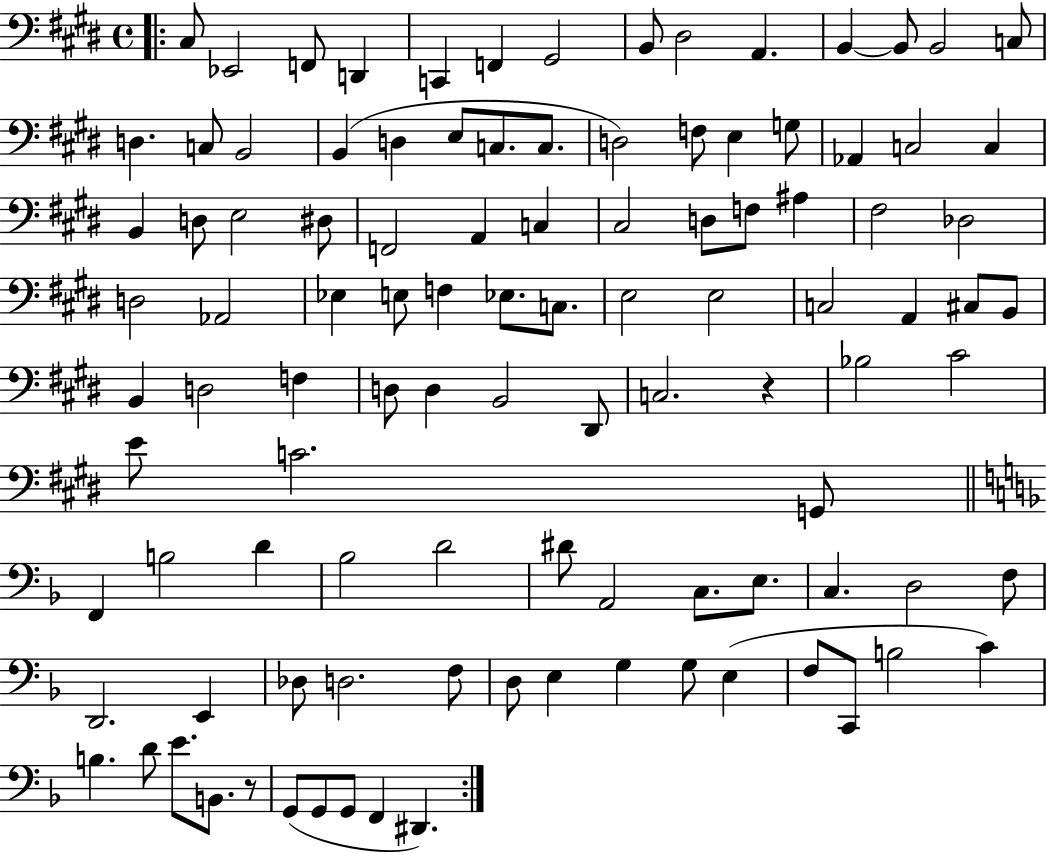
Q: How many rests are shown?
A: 2